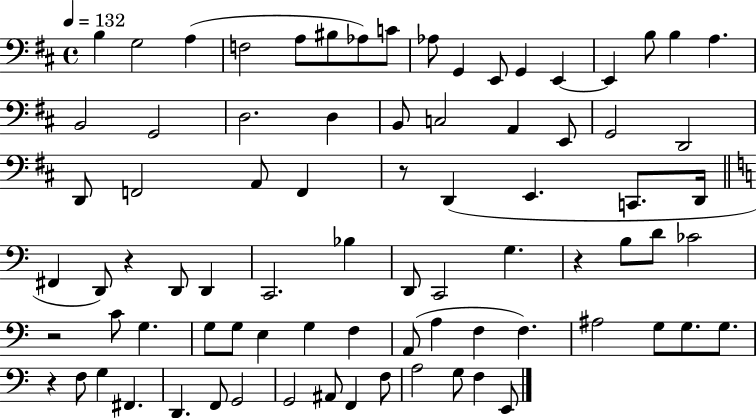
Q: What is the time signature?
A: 4/4